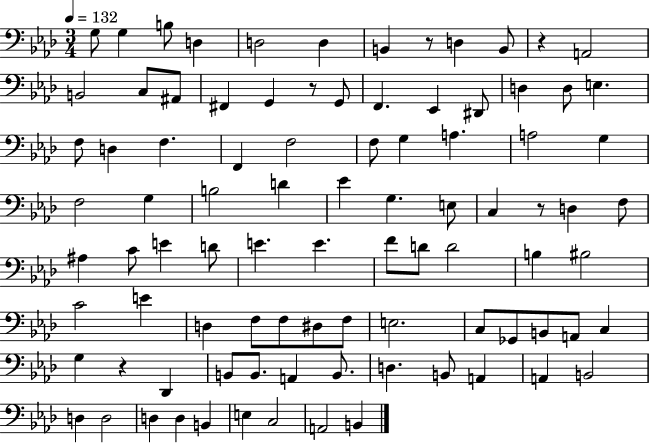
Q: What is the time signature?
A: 3/4